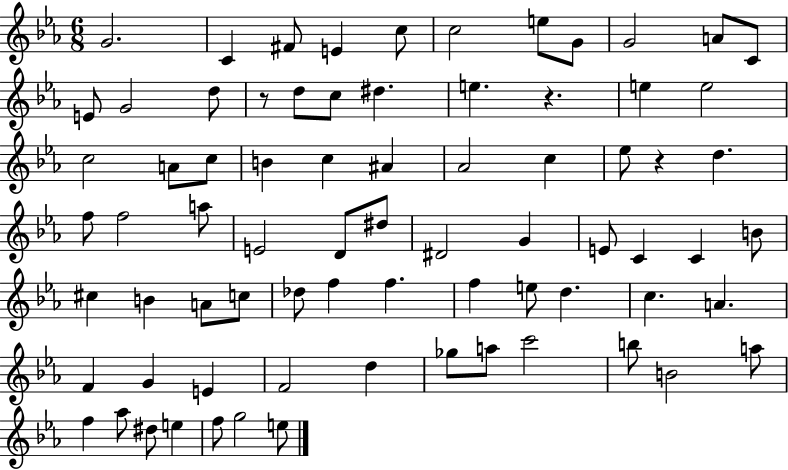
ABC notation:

X:1
T:
M:6/8
L:1/8
K:Eb
G6 | C2 ^F =E2 c | c4 =e G | G4 =A C |
=E G4 d | z d c ^d3 | =e3 z3 | =e2 =e4 |
c4 =A c | =B2 c2 ^A2 | A4 c2 | e z2 d3 |
f f4 =a | =E4 D ^d | ^D4 G2 | =E C2 C2 =B |
^c2 =B2 =A =c | _d f2 f3 | f2 =e d3 | c3 =A3 |
F2 G2 =E2 | F4 d2 | _g =a c'4 | =b =B4 =a |
f2 a ^d =e2 | f g4 =e |]